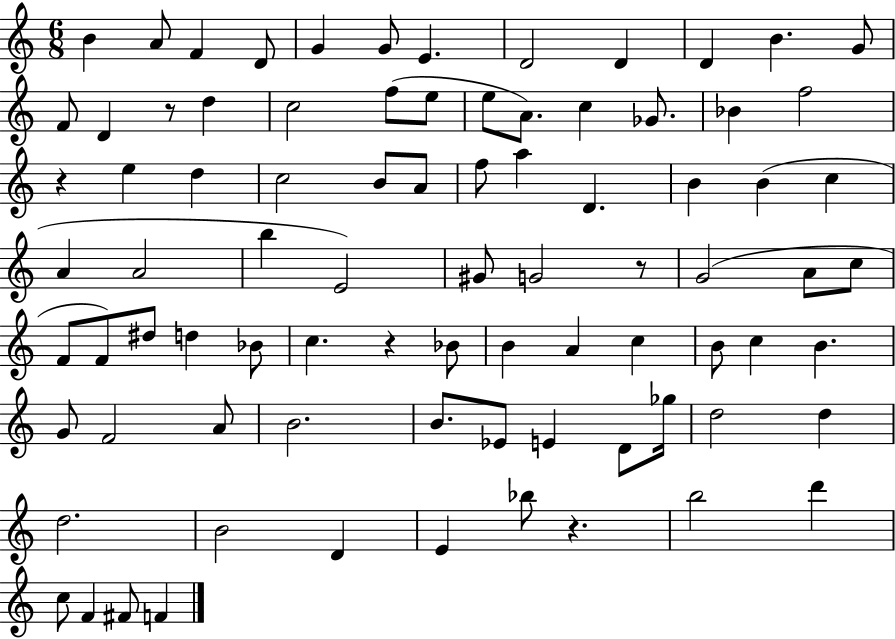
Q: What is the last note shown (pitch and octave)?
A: F4